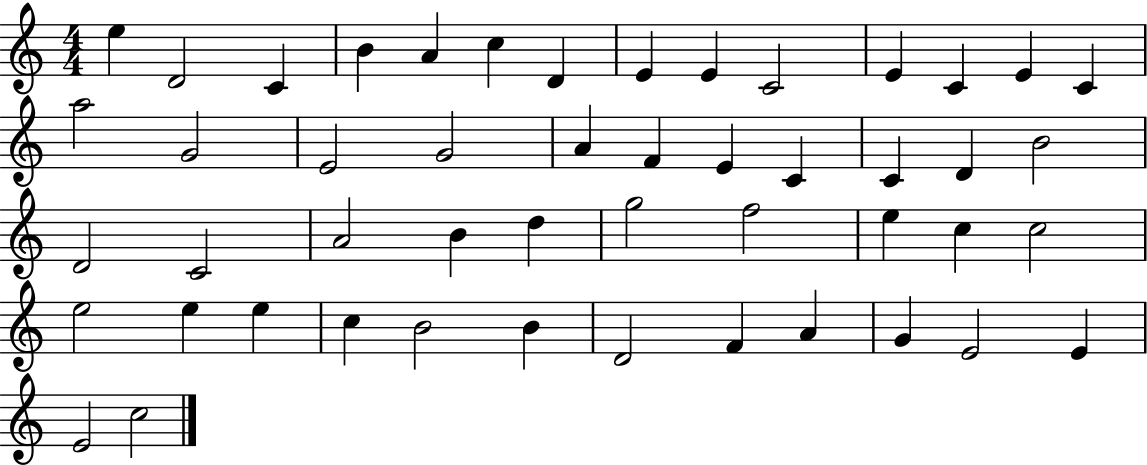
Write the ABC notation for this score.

X:1
T:
M:4/4
L:1/8
K:C
e2 D4 C2 | B2 A2 c2 D2 | E2 E2 C4 | E2 C2 E2 C2 |
a4 G4 | E4 G4 | A2 F2 E2 C2 | C2 D2 B4 |
D4 C4 | A4 B2 d2 | g4 f4 | e2 c2 c4 |
e4 e2 e2 | c2 B4 B2 | D4 F2 A2 | G2 E4 E2 |
E4 c4 |]